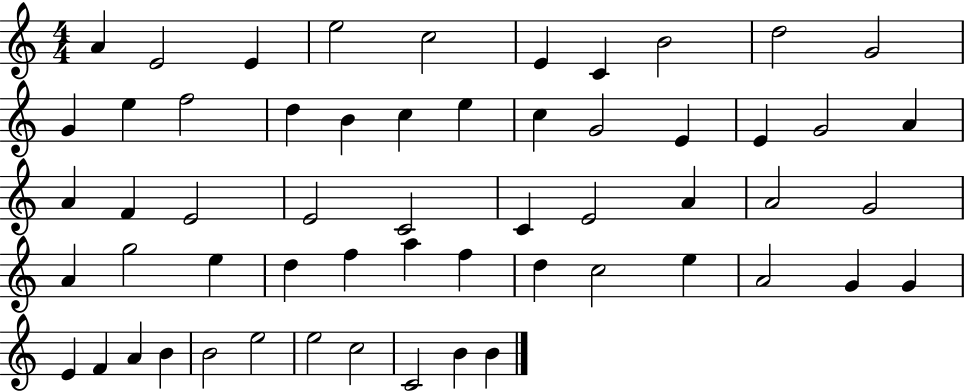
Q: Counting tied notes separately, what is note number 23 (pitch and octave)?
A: A4